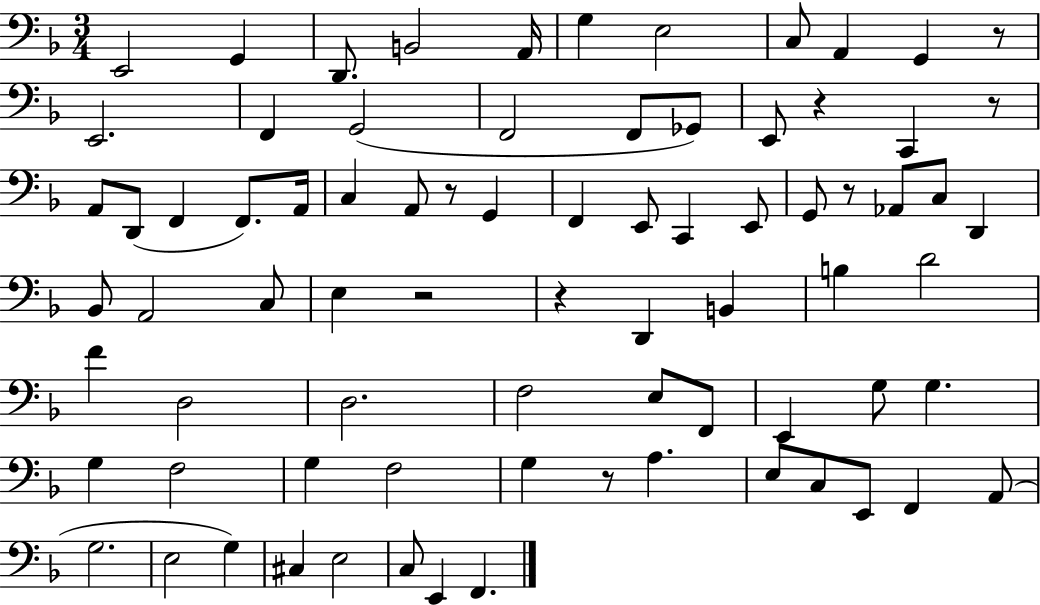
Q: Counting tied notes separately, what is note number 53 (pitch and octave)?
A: F3